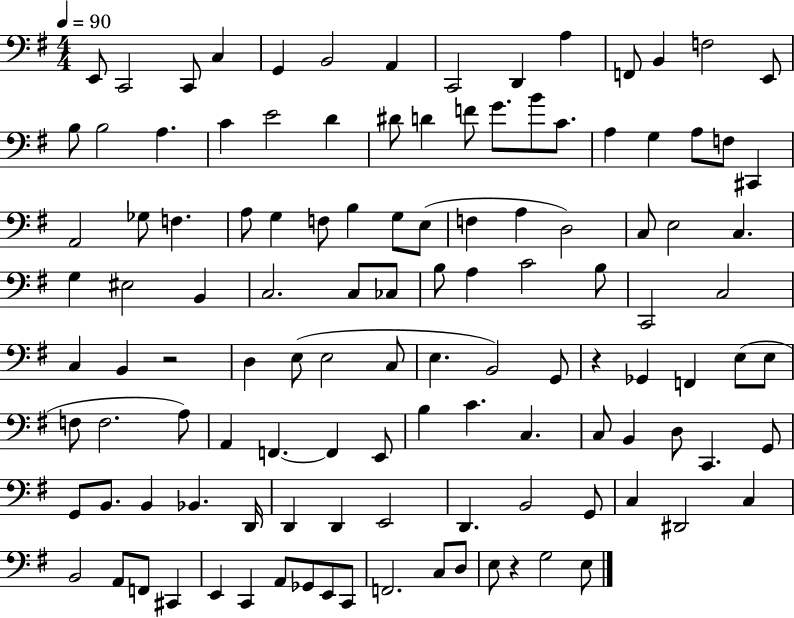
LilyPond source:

{
  \clef bass
  \numericTimeSignature
  \time 4/4
  \key g \major
  \tempo 4 = 90
  e,8 c,2 c,8 c4 | g,4 b,2 a,4 | c,2 d,4 a4 | f,8 b,4 f2 e,8 | \break b8 b2 a4. | c'4 e'2 d'4 | dis'8 d'4 f'8 g'8. b'8 c'8. | a4 g4 a8 f8 cis,4 | \break a,2 ges8 f4. | a8 g4 f8 b4 g8 e8( | f4 a4 d2) | c8 e2 c4. | \break g4 eis2 b,4 | c2. c8 ces8 | b8 a4 c'2 b8 | c,2 c2 | \break c4 b,4 r2 | d4 e8( e2 c8 | e4. b,2) g,8 | r4 ges,4 f,4 e8( e8 | \break f8 f2. a8) | a,4 f,4.~ f,4 e,8 | b4 c'4. c4. | c8 b,4 d8 c,4. g,8 | \break g,8 b,8. b,4 bes,4. d,16 | d,4 d,4 e,2 | d,4. b,2 g,8 | c4 dis,2 c4 | \break b,2 a,8 f,8 cis,4 | e,4 c,4 a,8 ges,8 e,8 c,8 | f,2. c8 d8 | e8 r4 g2 e8 | \break \bar "|."
}